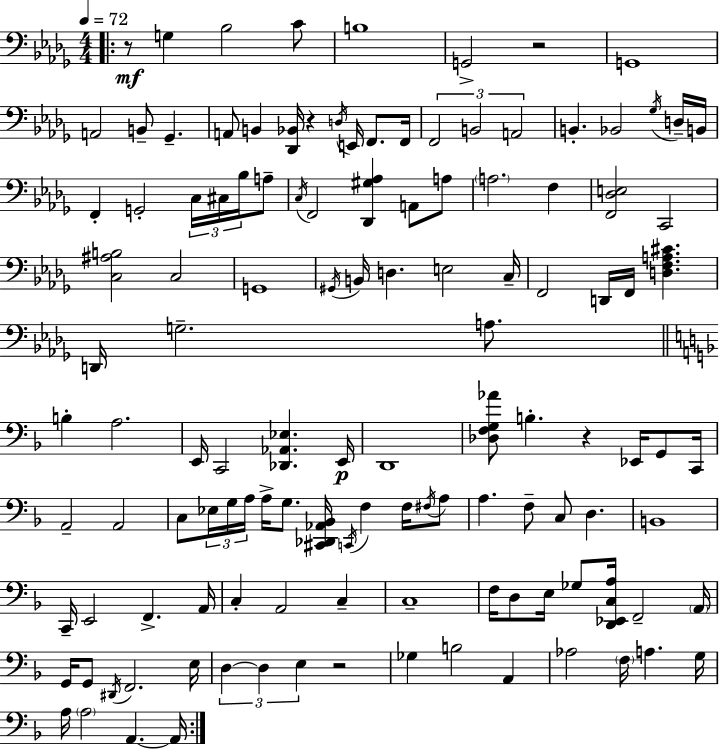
{
  \clef bass
  \numericTimeSignature
  \time 4/4
  \key bes \minor
  \tempo 4 = 72
  \repeat volta 2 { \bar ".|:" r8\mf g4 bes2 c'8 | b1 | g,2-> r2 | g,1 | \break a,2 b,8-- ges,4.-- | a,8 b,4 <des, bes,>16 r4 \acciaccatura { d16 } e,16 f,8. f,16 | \tuplet 3/2 { f,2 b,2 a,2 } | b,4.-. bes,2 \acciaccatura { ges16 } d16-- b,16 | \break f,4-. g,2-. \tuplet 3/2 { c16 cis16 bes16 } a8-- | \acciaccatura { c16 } f,2 <des, gis aes>4 a,8 a8 | \parenthesize a2. f4 | <f, des e>2 c,2 | \break <c ais b>2 c2 | g,1 | \acciaccatura { gis,16 } b,16 d4. e2 c16-- | f,2 d,16 f,16 <d f a cis'>4. | \break d,16 g2.-- a8. | \bar "||" \break \key f \major b4-. a2. | e,16 c,2 <des, aes, ees>4. e,16\p | d,1 | <des f g aes'>8 b4.-. r4 ees,16 g,8 c,16 | \break a,2-- a,2 | c8 \tuplet 3/2 { ees16 g16 a16 } a16-> g8. <cis, des, aes, bes,>16 \acciaccatura { c,16 } f4 f16 \acciaccatura { fis16 } a8 | a4. f8-- c8 d4. | b,1 | \break c,16-- e,2 f,4.-> a,16 | c4-. a,2 c4-- | c1-- | f16 d8 e16 ges8 <d, ees, c a>16 f,2-- \parenthesize a,16 | \break g,16 g,8 \acciaccatura { dis,16 } f,2. e16 | \tuplet 3/2 { d4~ d4 e4 } r2 | ges4 b2 a,4 | aes2 \parenthesize f16 a4. g16 | \break a16 \parenthesize a2 a,4.~ a,16 | }
}